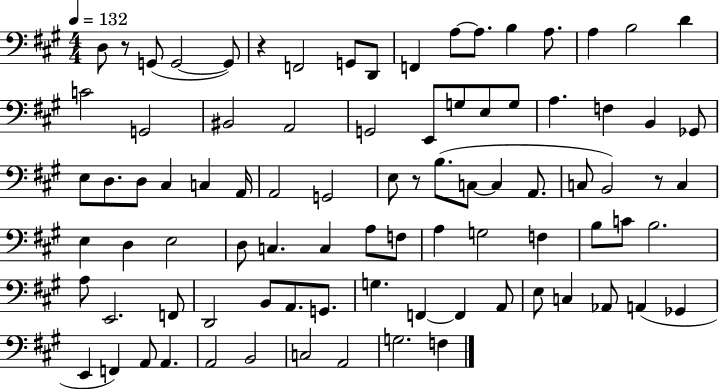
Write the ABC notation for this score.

X:1
T:
M:4/4
L:1/8
Q:1/4=132
K:A clef=bass
D, z (=G,, =G,,4- =G,,) | z2 =F,,4 =G,, D,, | =F,,2 A,- A,3/2 B,2 A,3/2 | A,2 B,4 D2 |
=C4 =G,,4 | ^B,,4 A,,4 | =G,,4 E,, =G, E, =G, | A,3 =F,2 B,,2 _G,, |
E, D,3/2 D, C,2 =C,2 A,,/2 | A,,4 =G,,4 | E, z (B,3/2 =C,- =C,2 A,,3/2 | =C, B,,4) z =C,2 |
E,2 D,2 E,4 | D, =C,3 =C,2 A, =F, | A,2 =G,4 =F,2 | B, =C B,6 |
A, E,,6 =F,, | D,,4 B,, A,,3/2 =G,,3/2 | =G,3 =F,,2- =F,,2 A,, | E, =C,2 _A,, (=A,,2 _G,,2 |
E,,2 =F,,2) A,, A,,3 | A,,4 B,,4 | =C,4 A,,4 | =G,6 =F,2 |]